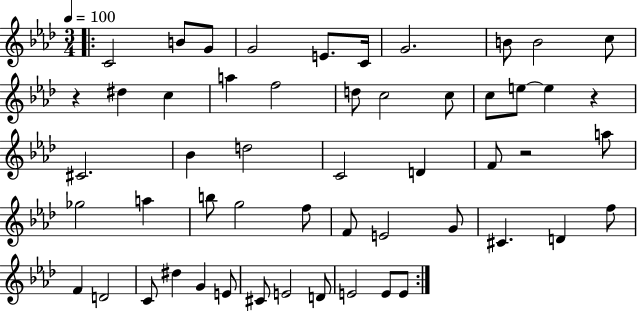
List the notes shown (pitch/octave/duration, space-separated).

C4/h B4/e G4/e G4/h E4/e. C4/s G4/h. B4/e B4/h C5/e R/q D#5/q C5/q A5/q F5/h D5/e C5/h C5/e C5/e E5/e E5/q R/q C#4/h. Bb4/q D5/h C4/h D4/q F4/e R/h A5/e Gb5/h A5/q B5/e G5/h F5/e F4/e E4/h G4/e C#4/q. D4/q F5/e F4/q D4/h C4/e D#5/q G4/q E4/e C#4/e E4/h D4/e E4/h E4/e E4/e